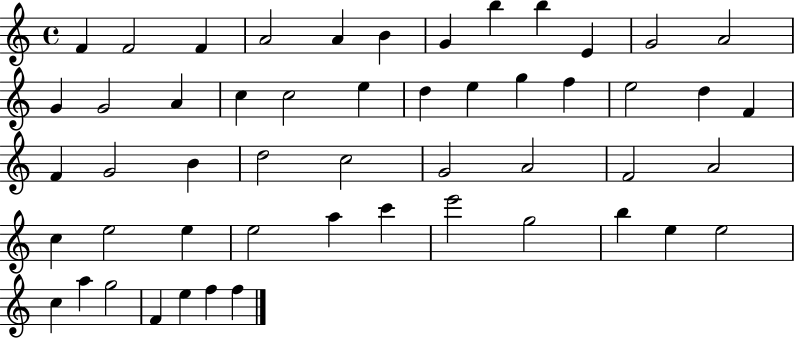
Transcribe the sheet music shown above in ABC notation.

X:1
T:
M:C
L:1/8
K:C
F2 F4 F2 | A4 A2 B2 | G2 b2 b2 E2 | G4 A4 |
G2 G4 A2 | c2 c4 e2 | d2 e2 g2 f2 | e4 d2 F2 |
F2 G4 B2 | d4 c4 | G4 A4 | F4 A4 |
c2 e4 e2 | e4 a2 c'2 | e'4 g4 | b2 e2 e4 |
c2 a2 g4 | F2 e2 f2 f2 |]